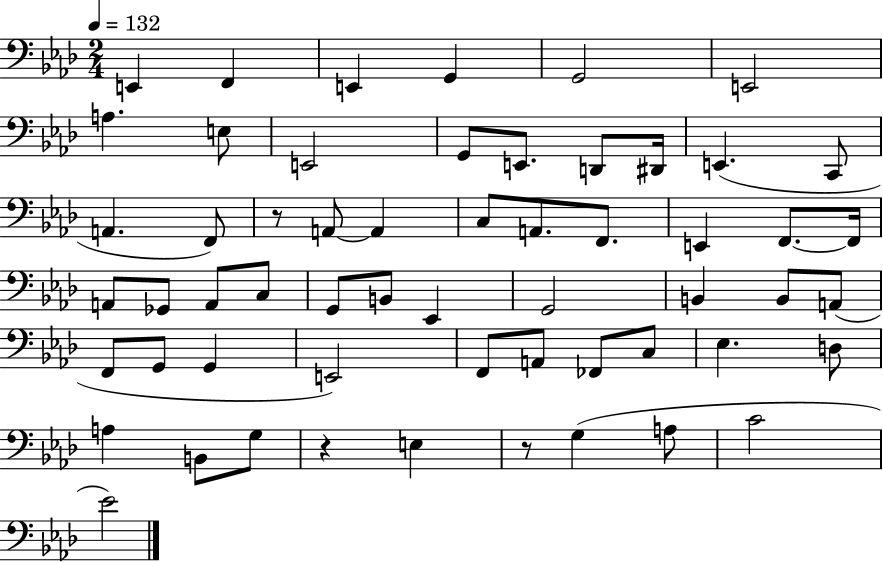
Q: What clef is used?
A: bass